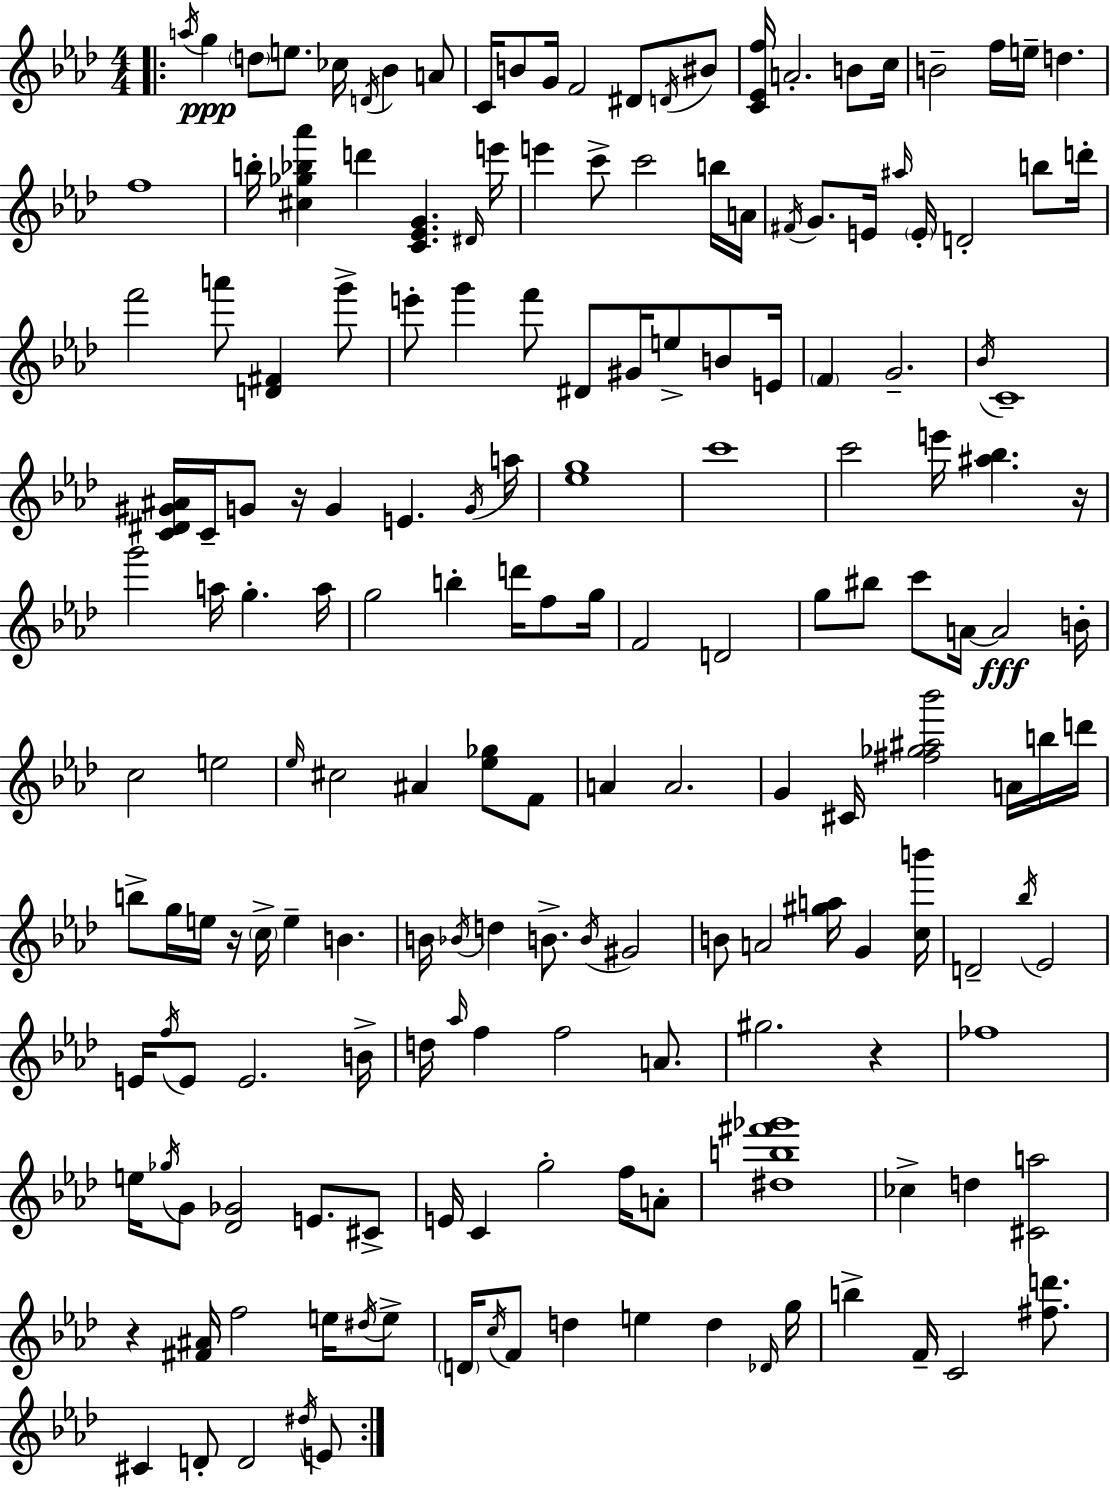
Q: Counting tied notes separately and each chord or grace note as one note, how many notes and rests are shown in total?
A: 177